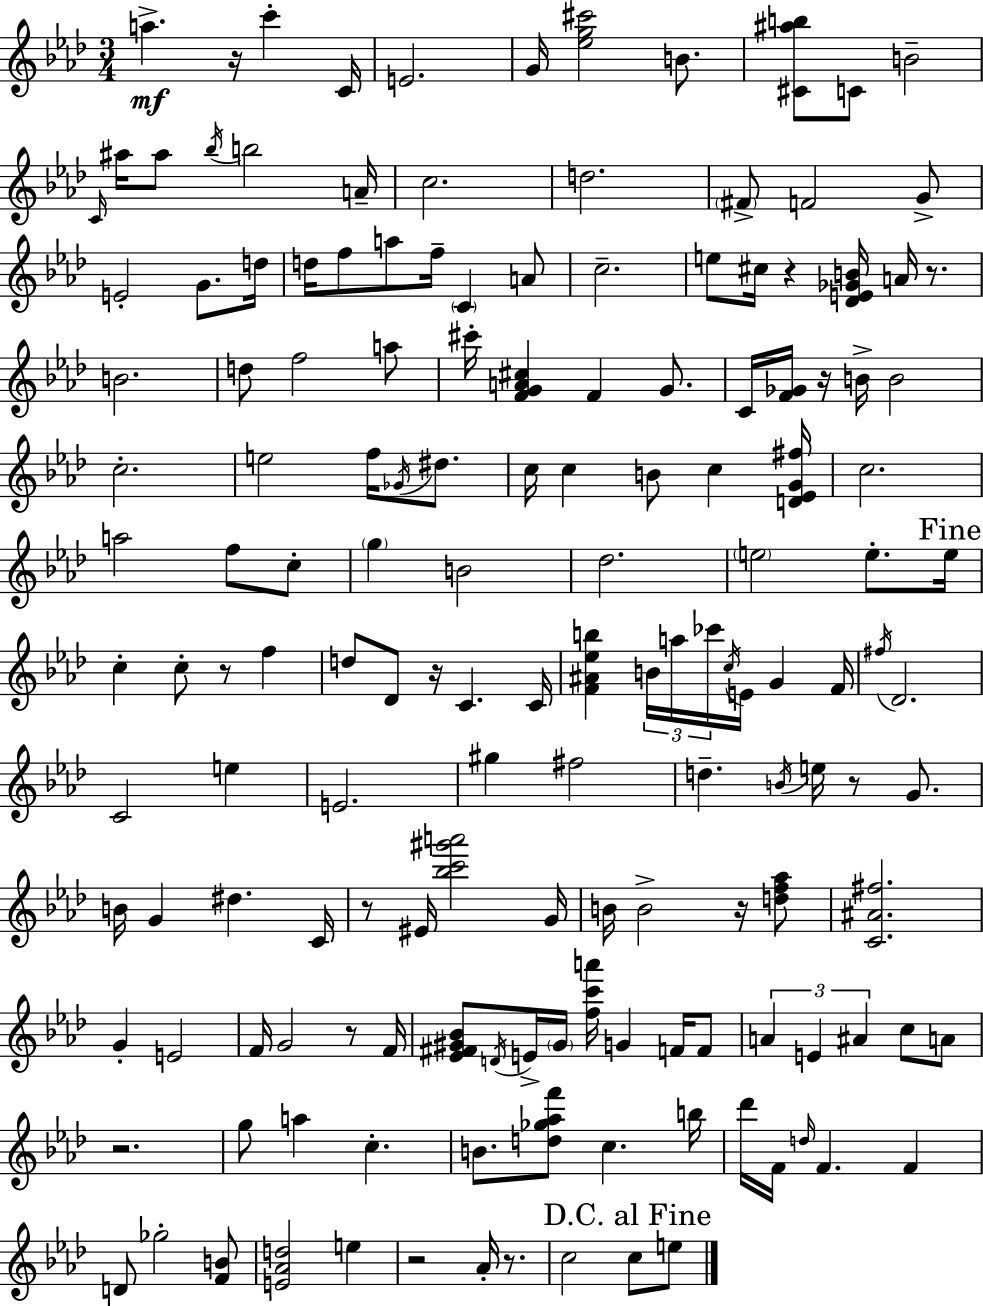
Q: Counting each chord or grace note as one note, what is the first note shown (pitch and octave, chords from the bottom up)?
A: A5